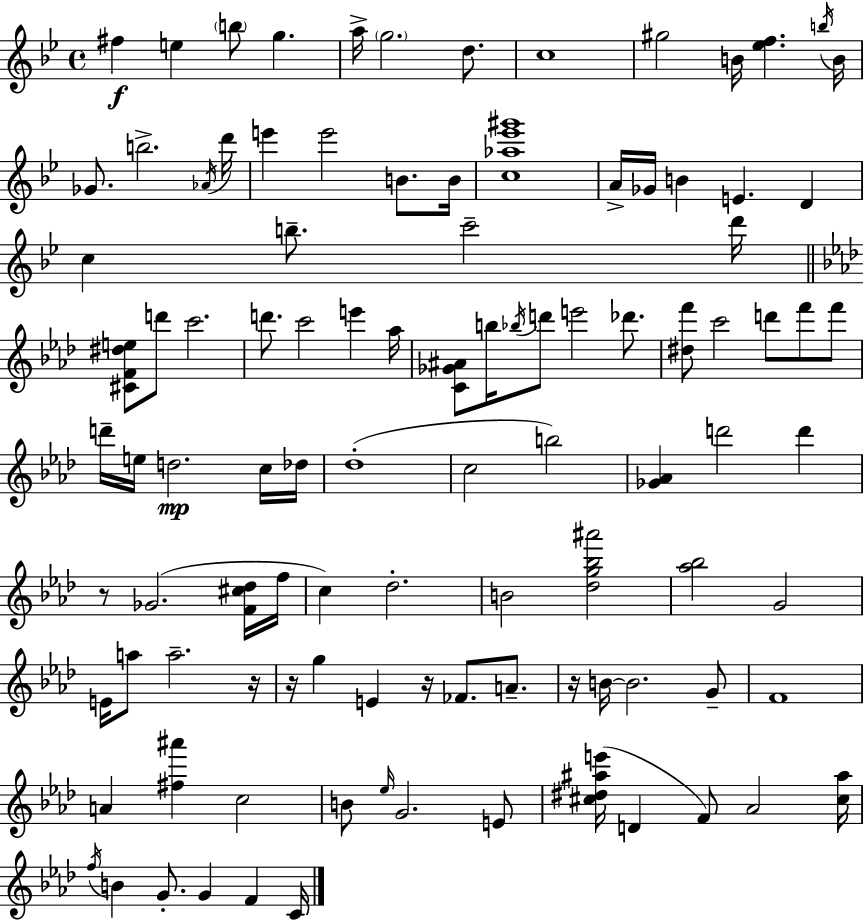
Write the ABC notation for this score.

X:1
T:
M:C
L:1/8
K:Bb
!f!^f2 =e2 =b g3 | !accent!a/2 g6 d3/2 | c8 | ^g4 =B/2 [ef]3 {/=b/2} =B/2 |
_G3/2 !accent!=b6 {/_A/2} d'/2 | =e'2 =e'4 =B3/2 =B/2 | [c_ae'^g']8 | !accent!A/2 _G/2 =B2 =E3 D2 |
c2 !tenuto!=b3/2 !tenuto!c'4 d'/2 ||
K:Fm
[^CF^d=e] =d' =c'6 | =d'3/2 c'4 =e'2 a/2 | [C_G^A] =b/2 {/_b/2} =d' =e'4 _d'3/2 | [^df'] c'4 =d' f' f' |
!tenuto!=d'/2 =e/2 !mp!=d6 c/2 _d/2 | (.d8 | c4 =b4) | [_GA]2 =d'4 =d'2 |
z (_G6 [F^cd]/2 f/2 | c2) .d6 | =B4 [dg_b^a']4 | [ab]4 G4 |
=E/2 =a !tenuto!=a6 z/2 | z/2 g2 =E2 z/2 _F3/2 !tenuto!=A3/2 | z/2 =B/2- =B6 !tenuto!G | F8 |
=A2 [^f^a']2 c4 | =B {e/2} G6 =E | ([^c^d^a=e']/2 =D2 F) _A4 [^c^a]/2 | {/f/2} =B2 .G3/2 G2 F2 C/2 |]